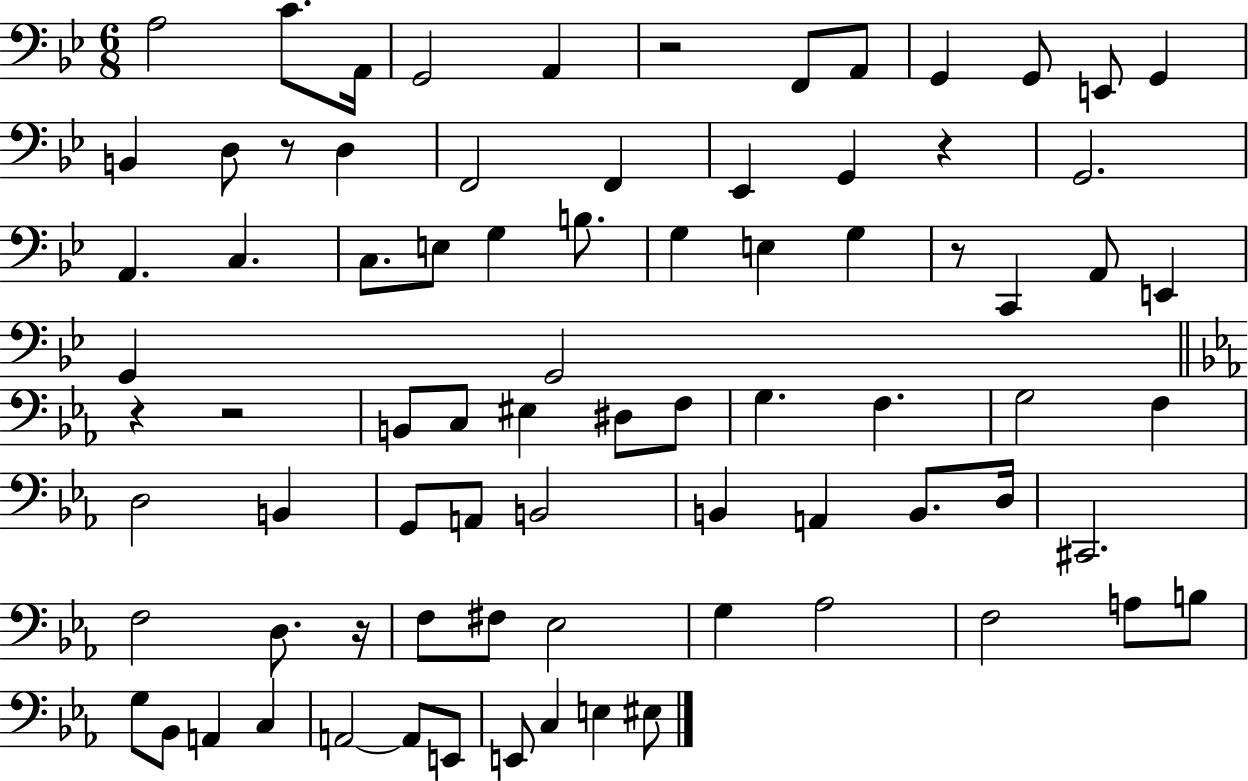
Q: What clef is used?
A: bass